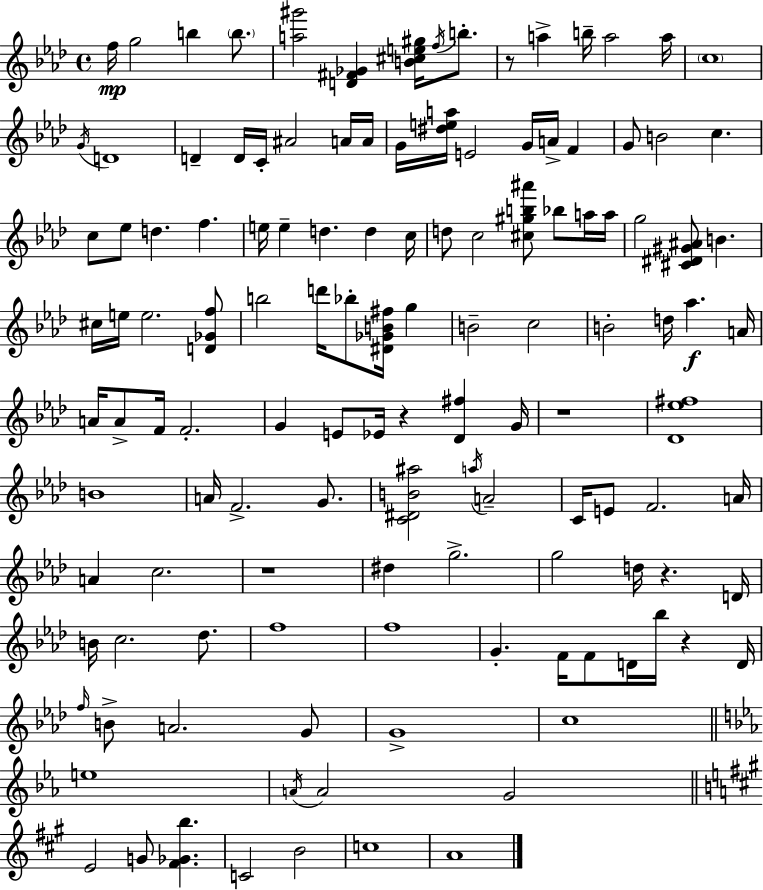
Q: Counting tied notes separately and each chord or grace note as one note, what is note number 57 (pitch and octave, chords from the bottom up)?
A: [D#4,Gb4,B4,F#5]